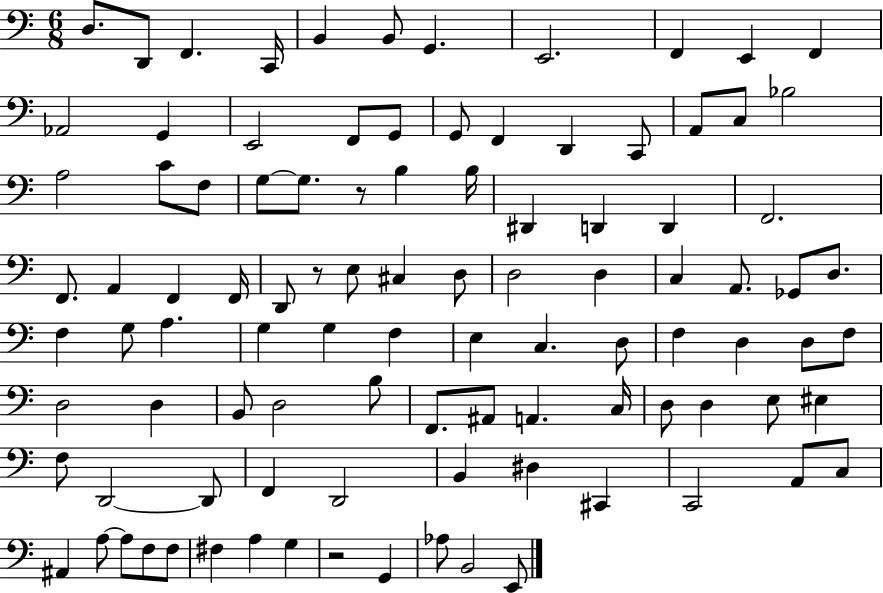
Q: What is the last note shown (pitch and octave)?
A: E2